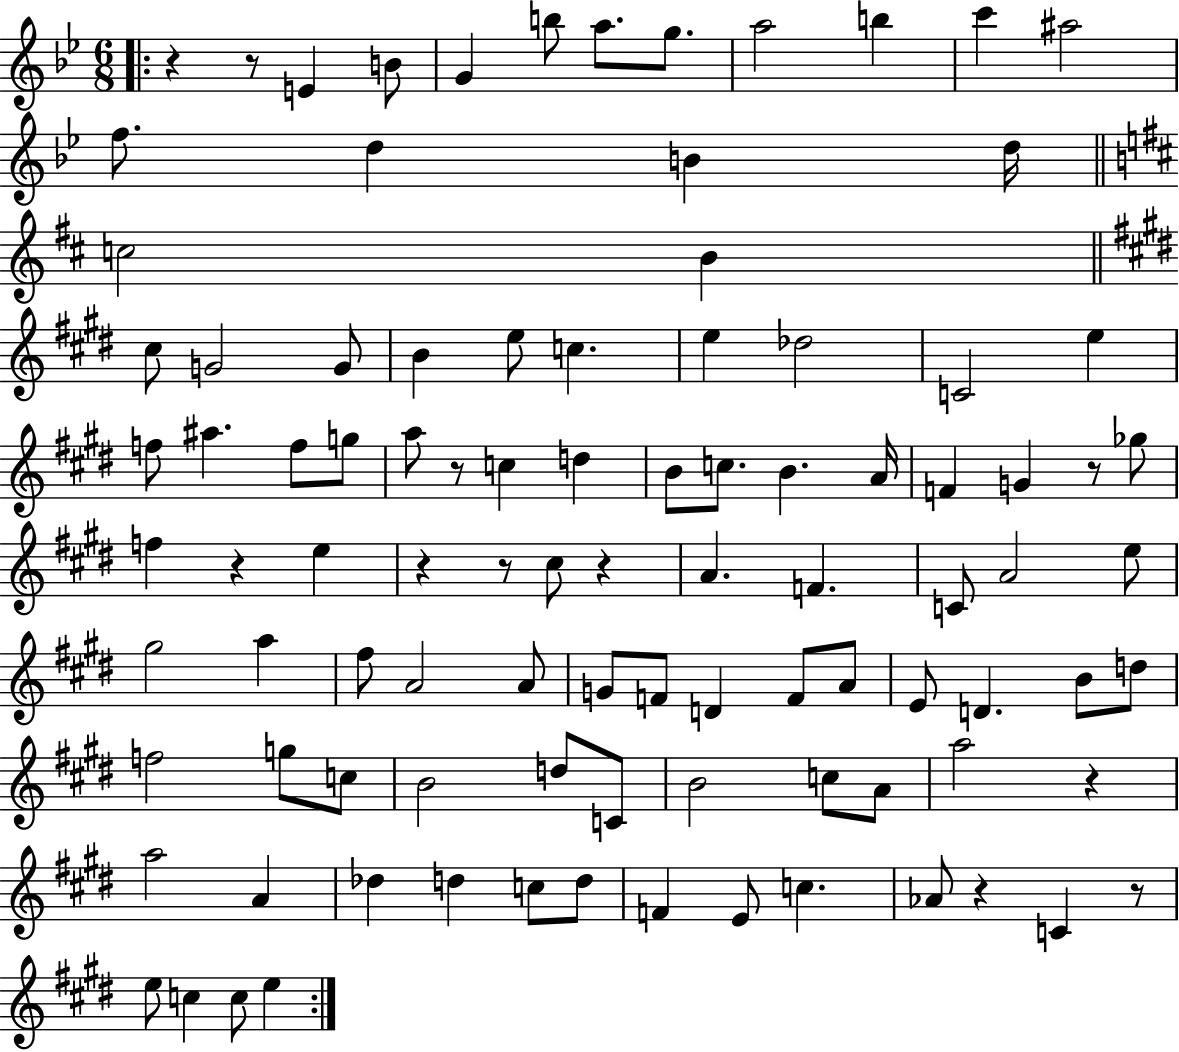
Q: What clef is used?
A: treble